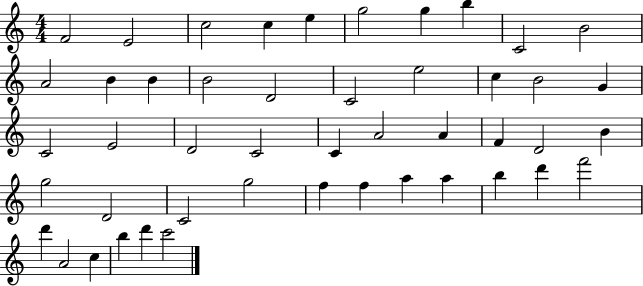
F4/h E4/h C5/h C5/q E5/q G5/h G5/q B5/q C4/h B4/h A4/h B4/q B4/q B4/h D4/h C4/h E5/h C5/q B4/h G4/q C4/h E4/h D4/h C4/h C4/q A4/h A4/q F4/q D4/h B4/q G5/h D4/h C4/h G5/h F5/q F5/q A5/q A5/q B5/q D6/q F6/h D6/q A4/h C5/q B5/q D6/q C6/h